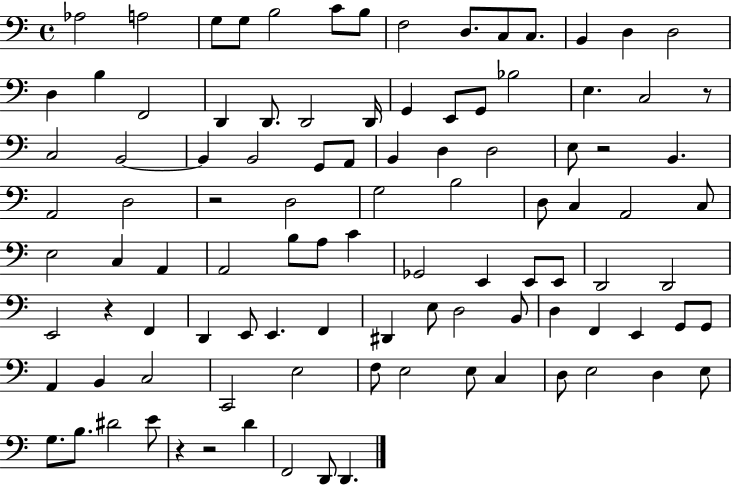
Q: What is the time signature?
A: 4/4